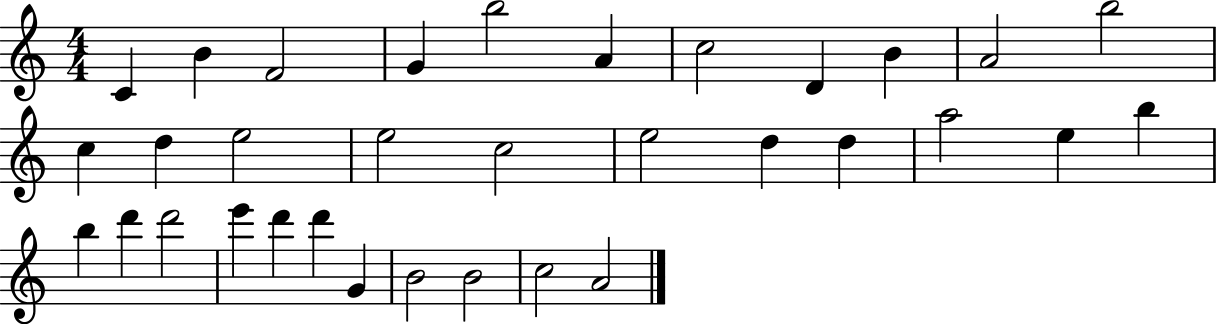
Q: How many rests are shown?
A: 0